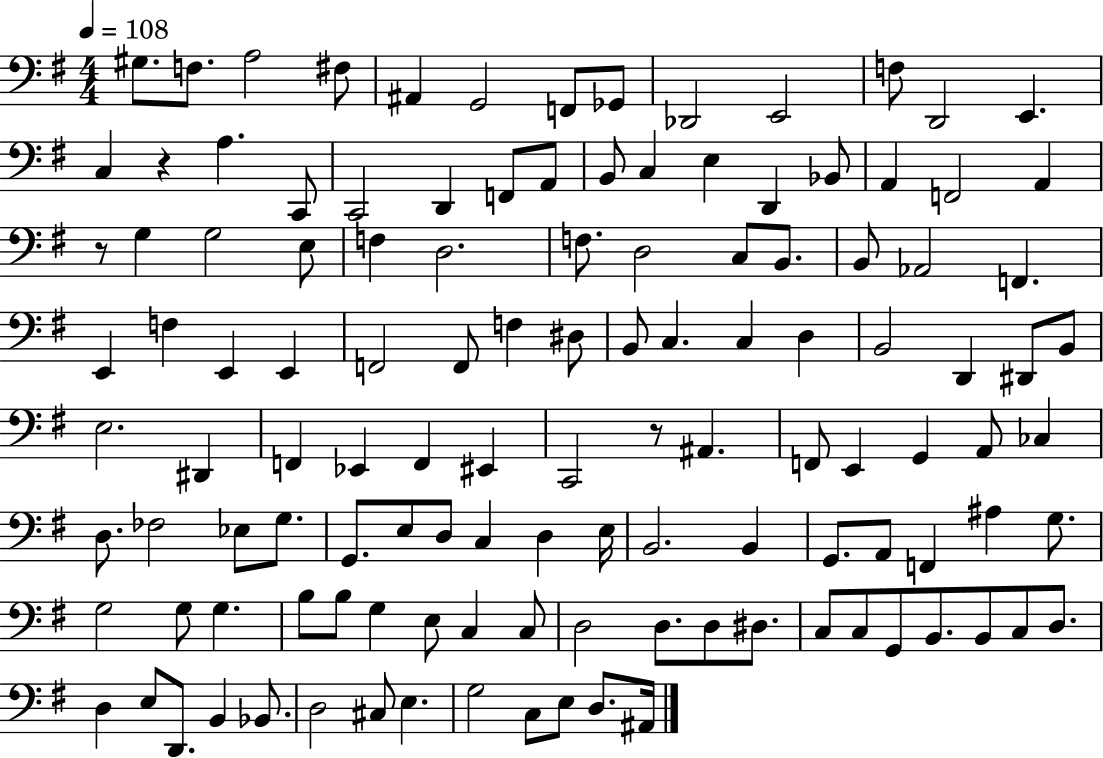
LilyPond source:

{
  \clef bass
  \numericTimeSignature
  \time 4/4
  \key g \major
  \tempo 4 = 108
  gis8. f8. a2 fis8 | ais,4 g,2 f,8 ges,8 | des,2 e,2 | f8 d,2 e,4. | \break c4 r4 a4. c,8 | c,2 d,4 f,8 a,8 | b,8 c4 e4 d,4 bes,8 | a,4 f,2 a,4 | \break r8 g4 g2 e8 | f4 d2. | f8. d2 c8 b,8. | b,8 aes,2 f,4. | \break e,4 f4 e,4 e,4 | f,2 f,8 f4 dis8 | b,8 c4. c4 d4 | b,2 d,4 dis,8 b,8 | \break e2. dis,4 | f,4 ees,4 f,4 eis,4 | c,2 r8 ais,4. | f,8 e,4 g,4 a,8 ces4 | \break d8. fes2 ees8 g8. | g,8. e8 d8 c4 d4 e16 | b,2. b,4 | g,8. a,8 f,4 ais4 g8. | \break g2 g8 g4. | b8 b8 g4 e8 c4 c8 | d2 d8. d8 dis8. | c8 c8 g,8 b,8. b,8 c8 d8. | \break d4 e8 d,8. b,4 bes,8. | d2 cis8 e4. | g2 c8 e8 d8. ais,16 | \bar "|."
}